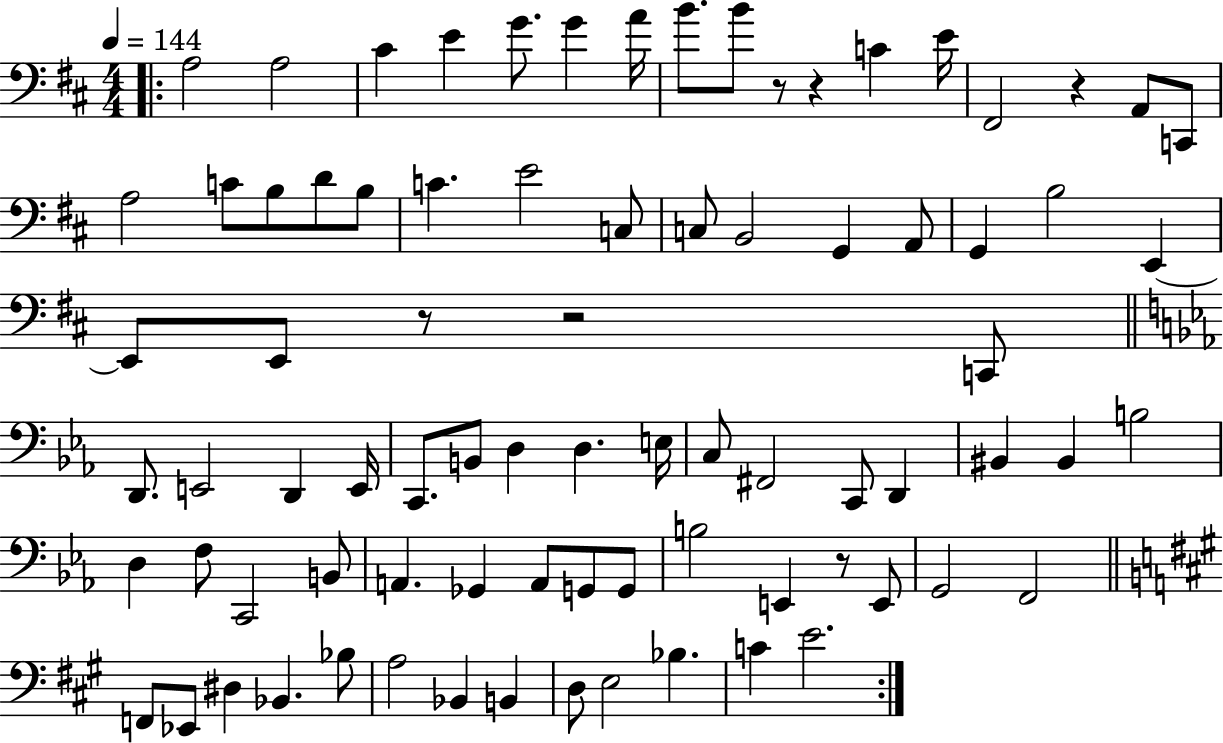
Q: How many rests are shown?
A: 6